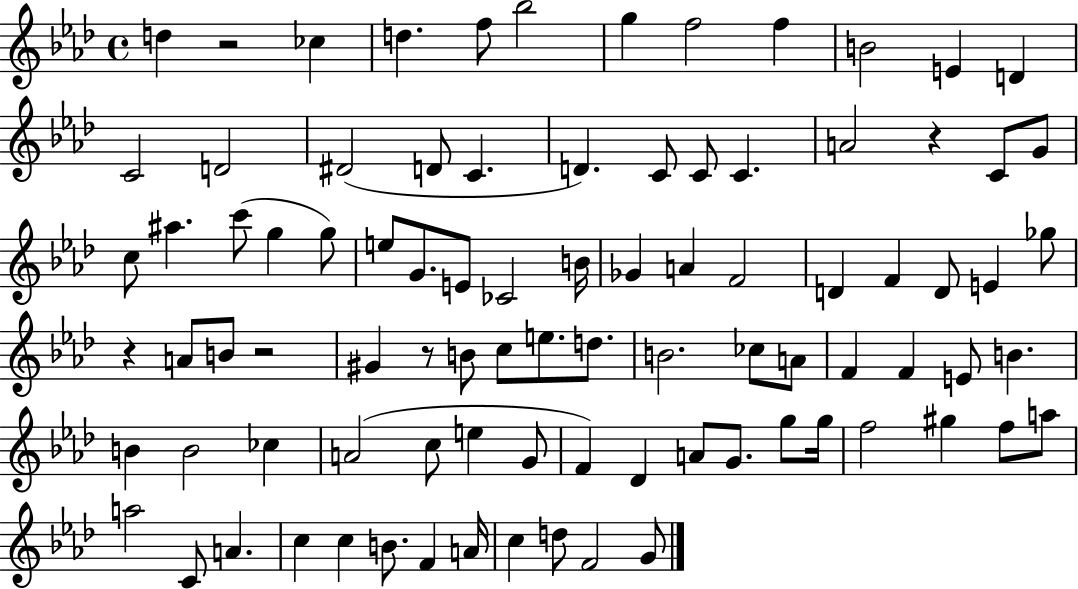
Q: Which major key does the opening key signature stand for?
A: Ab major